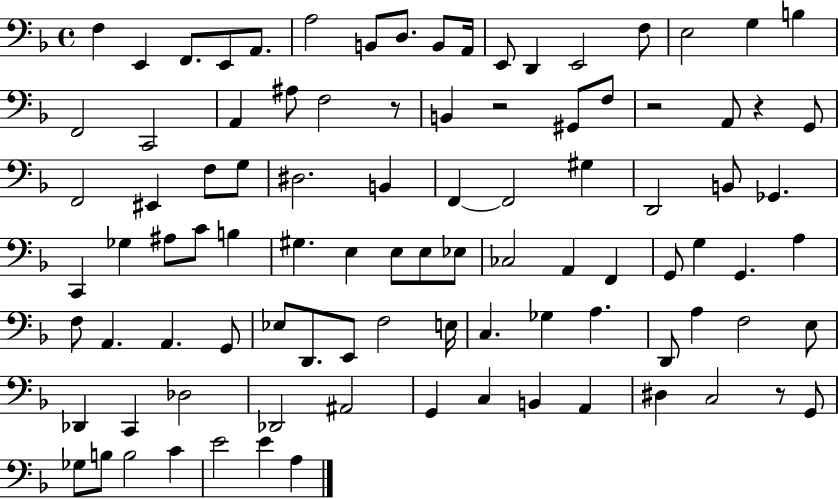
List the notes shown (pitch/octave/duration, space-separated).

F3/q E2/q F2/e. E2/e A2/e. A3/h B2/e D3/e. B2/e A2/s E2/e D2/q E2/h F3/e E3/h G3/q B3/q F2/h C2/h A2/q A#3/e F3/h R/e B2/q R/h G#2/e F3/e R/h A2/e R/q G2/e F2/h E#2/q F3/e G3/e D#3/h. B2/q F2/q F2/h G#3/q D2/h B2/e Gb2/q. C2/q Gb3/q A#3/e C4/e B3/q G#3/q. E3/q E3/e E3/e Eb3/e Cb3/h A2/q F2/q G2/e G3/q G2/q. A3/q F3/e A2/q. A2/q. G2/e Eb3/e D2/e. E2/e F3/h E3/s C3/q. Gb3/q A3/q. D2/e A3/q F3/h E3/e Db2/q C2/q Db3/h Db2/h A#2/h G2/q C3/q B2/q A2/q D#3/q C3/h R/e G2/e Gb3/e B3/e B3/h C4/q E4/h E4/q A3/q